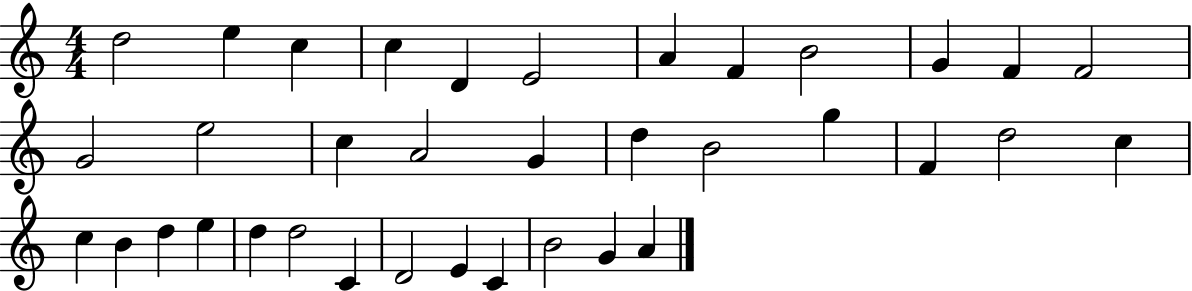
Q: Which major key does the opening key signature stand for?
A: C major